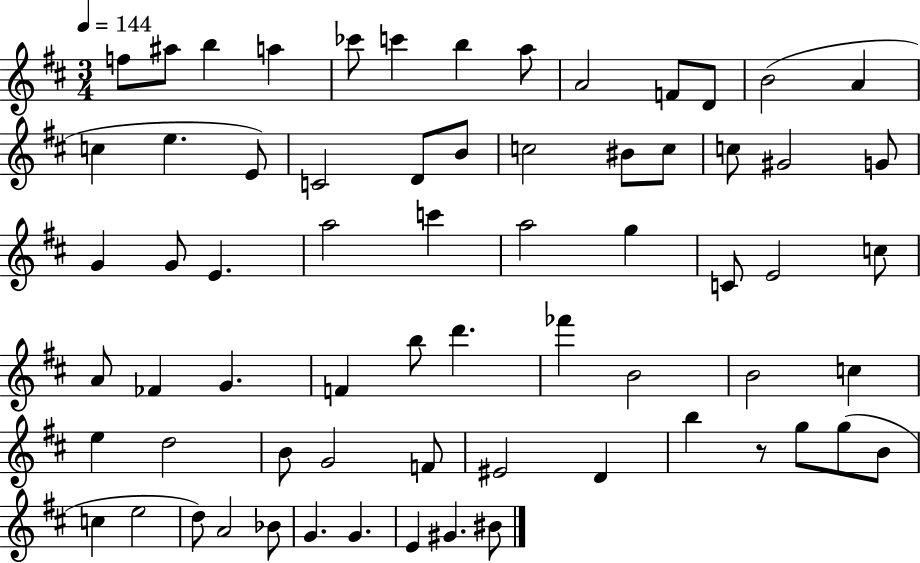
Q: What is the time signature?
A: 3/4